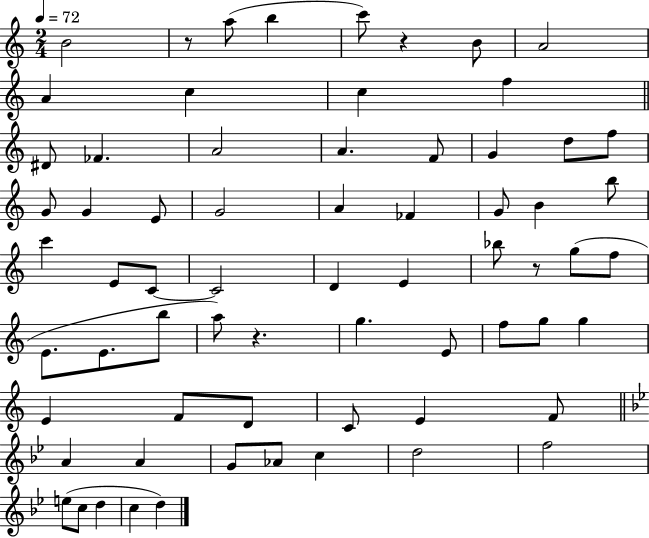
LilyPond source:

{
  \clef treble
  \numericTimeSignature
  \time 2/4
  \key c \major
  \tempo 4 = 72
  b'2 | r8 a''8( b''4 | c'''8) r4 b'8 | a'2 | \break a'4 c''4 | c''4 f''4 | \bar "||" \break \key c \major dis'8 fes'4. | a'2 | a'4. f'8 | g'4 d''8 f''8 | \break g'8 g'4 e'8 | g'2 | a'4 fes'4 | g'8 b'4 b''8 | \break c'''4 e'8 c'8~ | c'2 | d'4 e'4 | bes''8 r8 g''8( f''8 | \break e'8. e'8. b''8 | a''8) r4. | g''4. e'8 | f''8 g''8 g''4 | \break e'4 f'8 d'8 | c'8 e'4 f'8 | \bar "||" \break \key g \minor a'4 a'4 | g'8 aes'8 c''4 | d''2 | f''2 | \break e''8( c''8 d''4 | c''4 d''4) | \bar "|."
}